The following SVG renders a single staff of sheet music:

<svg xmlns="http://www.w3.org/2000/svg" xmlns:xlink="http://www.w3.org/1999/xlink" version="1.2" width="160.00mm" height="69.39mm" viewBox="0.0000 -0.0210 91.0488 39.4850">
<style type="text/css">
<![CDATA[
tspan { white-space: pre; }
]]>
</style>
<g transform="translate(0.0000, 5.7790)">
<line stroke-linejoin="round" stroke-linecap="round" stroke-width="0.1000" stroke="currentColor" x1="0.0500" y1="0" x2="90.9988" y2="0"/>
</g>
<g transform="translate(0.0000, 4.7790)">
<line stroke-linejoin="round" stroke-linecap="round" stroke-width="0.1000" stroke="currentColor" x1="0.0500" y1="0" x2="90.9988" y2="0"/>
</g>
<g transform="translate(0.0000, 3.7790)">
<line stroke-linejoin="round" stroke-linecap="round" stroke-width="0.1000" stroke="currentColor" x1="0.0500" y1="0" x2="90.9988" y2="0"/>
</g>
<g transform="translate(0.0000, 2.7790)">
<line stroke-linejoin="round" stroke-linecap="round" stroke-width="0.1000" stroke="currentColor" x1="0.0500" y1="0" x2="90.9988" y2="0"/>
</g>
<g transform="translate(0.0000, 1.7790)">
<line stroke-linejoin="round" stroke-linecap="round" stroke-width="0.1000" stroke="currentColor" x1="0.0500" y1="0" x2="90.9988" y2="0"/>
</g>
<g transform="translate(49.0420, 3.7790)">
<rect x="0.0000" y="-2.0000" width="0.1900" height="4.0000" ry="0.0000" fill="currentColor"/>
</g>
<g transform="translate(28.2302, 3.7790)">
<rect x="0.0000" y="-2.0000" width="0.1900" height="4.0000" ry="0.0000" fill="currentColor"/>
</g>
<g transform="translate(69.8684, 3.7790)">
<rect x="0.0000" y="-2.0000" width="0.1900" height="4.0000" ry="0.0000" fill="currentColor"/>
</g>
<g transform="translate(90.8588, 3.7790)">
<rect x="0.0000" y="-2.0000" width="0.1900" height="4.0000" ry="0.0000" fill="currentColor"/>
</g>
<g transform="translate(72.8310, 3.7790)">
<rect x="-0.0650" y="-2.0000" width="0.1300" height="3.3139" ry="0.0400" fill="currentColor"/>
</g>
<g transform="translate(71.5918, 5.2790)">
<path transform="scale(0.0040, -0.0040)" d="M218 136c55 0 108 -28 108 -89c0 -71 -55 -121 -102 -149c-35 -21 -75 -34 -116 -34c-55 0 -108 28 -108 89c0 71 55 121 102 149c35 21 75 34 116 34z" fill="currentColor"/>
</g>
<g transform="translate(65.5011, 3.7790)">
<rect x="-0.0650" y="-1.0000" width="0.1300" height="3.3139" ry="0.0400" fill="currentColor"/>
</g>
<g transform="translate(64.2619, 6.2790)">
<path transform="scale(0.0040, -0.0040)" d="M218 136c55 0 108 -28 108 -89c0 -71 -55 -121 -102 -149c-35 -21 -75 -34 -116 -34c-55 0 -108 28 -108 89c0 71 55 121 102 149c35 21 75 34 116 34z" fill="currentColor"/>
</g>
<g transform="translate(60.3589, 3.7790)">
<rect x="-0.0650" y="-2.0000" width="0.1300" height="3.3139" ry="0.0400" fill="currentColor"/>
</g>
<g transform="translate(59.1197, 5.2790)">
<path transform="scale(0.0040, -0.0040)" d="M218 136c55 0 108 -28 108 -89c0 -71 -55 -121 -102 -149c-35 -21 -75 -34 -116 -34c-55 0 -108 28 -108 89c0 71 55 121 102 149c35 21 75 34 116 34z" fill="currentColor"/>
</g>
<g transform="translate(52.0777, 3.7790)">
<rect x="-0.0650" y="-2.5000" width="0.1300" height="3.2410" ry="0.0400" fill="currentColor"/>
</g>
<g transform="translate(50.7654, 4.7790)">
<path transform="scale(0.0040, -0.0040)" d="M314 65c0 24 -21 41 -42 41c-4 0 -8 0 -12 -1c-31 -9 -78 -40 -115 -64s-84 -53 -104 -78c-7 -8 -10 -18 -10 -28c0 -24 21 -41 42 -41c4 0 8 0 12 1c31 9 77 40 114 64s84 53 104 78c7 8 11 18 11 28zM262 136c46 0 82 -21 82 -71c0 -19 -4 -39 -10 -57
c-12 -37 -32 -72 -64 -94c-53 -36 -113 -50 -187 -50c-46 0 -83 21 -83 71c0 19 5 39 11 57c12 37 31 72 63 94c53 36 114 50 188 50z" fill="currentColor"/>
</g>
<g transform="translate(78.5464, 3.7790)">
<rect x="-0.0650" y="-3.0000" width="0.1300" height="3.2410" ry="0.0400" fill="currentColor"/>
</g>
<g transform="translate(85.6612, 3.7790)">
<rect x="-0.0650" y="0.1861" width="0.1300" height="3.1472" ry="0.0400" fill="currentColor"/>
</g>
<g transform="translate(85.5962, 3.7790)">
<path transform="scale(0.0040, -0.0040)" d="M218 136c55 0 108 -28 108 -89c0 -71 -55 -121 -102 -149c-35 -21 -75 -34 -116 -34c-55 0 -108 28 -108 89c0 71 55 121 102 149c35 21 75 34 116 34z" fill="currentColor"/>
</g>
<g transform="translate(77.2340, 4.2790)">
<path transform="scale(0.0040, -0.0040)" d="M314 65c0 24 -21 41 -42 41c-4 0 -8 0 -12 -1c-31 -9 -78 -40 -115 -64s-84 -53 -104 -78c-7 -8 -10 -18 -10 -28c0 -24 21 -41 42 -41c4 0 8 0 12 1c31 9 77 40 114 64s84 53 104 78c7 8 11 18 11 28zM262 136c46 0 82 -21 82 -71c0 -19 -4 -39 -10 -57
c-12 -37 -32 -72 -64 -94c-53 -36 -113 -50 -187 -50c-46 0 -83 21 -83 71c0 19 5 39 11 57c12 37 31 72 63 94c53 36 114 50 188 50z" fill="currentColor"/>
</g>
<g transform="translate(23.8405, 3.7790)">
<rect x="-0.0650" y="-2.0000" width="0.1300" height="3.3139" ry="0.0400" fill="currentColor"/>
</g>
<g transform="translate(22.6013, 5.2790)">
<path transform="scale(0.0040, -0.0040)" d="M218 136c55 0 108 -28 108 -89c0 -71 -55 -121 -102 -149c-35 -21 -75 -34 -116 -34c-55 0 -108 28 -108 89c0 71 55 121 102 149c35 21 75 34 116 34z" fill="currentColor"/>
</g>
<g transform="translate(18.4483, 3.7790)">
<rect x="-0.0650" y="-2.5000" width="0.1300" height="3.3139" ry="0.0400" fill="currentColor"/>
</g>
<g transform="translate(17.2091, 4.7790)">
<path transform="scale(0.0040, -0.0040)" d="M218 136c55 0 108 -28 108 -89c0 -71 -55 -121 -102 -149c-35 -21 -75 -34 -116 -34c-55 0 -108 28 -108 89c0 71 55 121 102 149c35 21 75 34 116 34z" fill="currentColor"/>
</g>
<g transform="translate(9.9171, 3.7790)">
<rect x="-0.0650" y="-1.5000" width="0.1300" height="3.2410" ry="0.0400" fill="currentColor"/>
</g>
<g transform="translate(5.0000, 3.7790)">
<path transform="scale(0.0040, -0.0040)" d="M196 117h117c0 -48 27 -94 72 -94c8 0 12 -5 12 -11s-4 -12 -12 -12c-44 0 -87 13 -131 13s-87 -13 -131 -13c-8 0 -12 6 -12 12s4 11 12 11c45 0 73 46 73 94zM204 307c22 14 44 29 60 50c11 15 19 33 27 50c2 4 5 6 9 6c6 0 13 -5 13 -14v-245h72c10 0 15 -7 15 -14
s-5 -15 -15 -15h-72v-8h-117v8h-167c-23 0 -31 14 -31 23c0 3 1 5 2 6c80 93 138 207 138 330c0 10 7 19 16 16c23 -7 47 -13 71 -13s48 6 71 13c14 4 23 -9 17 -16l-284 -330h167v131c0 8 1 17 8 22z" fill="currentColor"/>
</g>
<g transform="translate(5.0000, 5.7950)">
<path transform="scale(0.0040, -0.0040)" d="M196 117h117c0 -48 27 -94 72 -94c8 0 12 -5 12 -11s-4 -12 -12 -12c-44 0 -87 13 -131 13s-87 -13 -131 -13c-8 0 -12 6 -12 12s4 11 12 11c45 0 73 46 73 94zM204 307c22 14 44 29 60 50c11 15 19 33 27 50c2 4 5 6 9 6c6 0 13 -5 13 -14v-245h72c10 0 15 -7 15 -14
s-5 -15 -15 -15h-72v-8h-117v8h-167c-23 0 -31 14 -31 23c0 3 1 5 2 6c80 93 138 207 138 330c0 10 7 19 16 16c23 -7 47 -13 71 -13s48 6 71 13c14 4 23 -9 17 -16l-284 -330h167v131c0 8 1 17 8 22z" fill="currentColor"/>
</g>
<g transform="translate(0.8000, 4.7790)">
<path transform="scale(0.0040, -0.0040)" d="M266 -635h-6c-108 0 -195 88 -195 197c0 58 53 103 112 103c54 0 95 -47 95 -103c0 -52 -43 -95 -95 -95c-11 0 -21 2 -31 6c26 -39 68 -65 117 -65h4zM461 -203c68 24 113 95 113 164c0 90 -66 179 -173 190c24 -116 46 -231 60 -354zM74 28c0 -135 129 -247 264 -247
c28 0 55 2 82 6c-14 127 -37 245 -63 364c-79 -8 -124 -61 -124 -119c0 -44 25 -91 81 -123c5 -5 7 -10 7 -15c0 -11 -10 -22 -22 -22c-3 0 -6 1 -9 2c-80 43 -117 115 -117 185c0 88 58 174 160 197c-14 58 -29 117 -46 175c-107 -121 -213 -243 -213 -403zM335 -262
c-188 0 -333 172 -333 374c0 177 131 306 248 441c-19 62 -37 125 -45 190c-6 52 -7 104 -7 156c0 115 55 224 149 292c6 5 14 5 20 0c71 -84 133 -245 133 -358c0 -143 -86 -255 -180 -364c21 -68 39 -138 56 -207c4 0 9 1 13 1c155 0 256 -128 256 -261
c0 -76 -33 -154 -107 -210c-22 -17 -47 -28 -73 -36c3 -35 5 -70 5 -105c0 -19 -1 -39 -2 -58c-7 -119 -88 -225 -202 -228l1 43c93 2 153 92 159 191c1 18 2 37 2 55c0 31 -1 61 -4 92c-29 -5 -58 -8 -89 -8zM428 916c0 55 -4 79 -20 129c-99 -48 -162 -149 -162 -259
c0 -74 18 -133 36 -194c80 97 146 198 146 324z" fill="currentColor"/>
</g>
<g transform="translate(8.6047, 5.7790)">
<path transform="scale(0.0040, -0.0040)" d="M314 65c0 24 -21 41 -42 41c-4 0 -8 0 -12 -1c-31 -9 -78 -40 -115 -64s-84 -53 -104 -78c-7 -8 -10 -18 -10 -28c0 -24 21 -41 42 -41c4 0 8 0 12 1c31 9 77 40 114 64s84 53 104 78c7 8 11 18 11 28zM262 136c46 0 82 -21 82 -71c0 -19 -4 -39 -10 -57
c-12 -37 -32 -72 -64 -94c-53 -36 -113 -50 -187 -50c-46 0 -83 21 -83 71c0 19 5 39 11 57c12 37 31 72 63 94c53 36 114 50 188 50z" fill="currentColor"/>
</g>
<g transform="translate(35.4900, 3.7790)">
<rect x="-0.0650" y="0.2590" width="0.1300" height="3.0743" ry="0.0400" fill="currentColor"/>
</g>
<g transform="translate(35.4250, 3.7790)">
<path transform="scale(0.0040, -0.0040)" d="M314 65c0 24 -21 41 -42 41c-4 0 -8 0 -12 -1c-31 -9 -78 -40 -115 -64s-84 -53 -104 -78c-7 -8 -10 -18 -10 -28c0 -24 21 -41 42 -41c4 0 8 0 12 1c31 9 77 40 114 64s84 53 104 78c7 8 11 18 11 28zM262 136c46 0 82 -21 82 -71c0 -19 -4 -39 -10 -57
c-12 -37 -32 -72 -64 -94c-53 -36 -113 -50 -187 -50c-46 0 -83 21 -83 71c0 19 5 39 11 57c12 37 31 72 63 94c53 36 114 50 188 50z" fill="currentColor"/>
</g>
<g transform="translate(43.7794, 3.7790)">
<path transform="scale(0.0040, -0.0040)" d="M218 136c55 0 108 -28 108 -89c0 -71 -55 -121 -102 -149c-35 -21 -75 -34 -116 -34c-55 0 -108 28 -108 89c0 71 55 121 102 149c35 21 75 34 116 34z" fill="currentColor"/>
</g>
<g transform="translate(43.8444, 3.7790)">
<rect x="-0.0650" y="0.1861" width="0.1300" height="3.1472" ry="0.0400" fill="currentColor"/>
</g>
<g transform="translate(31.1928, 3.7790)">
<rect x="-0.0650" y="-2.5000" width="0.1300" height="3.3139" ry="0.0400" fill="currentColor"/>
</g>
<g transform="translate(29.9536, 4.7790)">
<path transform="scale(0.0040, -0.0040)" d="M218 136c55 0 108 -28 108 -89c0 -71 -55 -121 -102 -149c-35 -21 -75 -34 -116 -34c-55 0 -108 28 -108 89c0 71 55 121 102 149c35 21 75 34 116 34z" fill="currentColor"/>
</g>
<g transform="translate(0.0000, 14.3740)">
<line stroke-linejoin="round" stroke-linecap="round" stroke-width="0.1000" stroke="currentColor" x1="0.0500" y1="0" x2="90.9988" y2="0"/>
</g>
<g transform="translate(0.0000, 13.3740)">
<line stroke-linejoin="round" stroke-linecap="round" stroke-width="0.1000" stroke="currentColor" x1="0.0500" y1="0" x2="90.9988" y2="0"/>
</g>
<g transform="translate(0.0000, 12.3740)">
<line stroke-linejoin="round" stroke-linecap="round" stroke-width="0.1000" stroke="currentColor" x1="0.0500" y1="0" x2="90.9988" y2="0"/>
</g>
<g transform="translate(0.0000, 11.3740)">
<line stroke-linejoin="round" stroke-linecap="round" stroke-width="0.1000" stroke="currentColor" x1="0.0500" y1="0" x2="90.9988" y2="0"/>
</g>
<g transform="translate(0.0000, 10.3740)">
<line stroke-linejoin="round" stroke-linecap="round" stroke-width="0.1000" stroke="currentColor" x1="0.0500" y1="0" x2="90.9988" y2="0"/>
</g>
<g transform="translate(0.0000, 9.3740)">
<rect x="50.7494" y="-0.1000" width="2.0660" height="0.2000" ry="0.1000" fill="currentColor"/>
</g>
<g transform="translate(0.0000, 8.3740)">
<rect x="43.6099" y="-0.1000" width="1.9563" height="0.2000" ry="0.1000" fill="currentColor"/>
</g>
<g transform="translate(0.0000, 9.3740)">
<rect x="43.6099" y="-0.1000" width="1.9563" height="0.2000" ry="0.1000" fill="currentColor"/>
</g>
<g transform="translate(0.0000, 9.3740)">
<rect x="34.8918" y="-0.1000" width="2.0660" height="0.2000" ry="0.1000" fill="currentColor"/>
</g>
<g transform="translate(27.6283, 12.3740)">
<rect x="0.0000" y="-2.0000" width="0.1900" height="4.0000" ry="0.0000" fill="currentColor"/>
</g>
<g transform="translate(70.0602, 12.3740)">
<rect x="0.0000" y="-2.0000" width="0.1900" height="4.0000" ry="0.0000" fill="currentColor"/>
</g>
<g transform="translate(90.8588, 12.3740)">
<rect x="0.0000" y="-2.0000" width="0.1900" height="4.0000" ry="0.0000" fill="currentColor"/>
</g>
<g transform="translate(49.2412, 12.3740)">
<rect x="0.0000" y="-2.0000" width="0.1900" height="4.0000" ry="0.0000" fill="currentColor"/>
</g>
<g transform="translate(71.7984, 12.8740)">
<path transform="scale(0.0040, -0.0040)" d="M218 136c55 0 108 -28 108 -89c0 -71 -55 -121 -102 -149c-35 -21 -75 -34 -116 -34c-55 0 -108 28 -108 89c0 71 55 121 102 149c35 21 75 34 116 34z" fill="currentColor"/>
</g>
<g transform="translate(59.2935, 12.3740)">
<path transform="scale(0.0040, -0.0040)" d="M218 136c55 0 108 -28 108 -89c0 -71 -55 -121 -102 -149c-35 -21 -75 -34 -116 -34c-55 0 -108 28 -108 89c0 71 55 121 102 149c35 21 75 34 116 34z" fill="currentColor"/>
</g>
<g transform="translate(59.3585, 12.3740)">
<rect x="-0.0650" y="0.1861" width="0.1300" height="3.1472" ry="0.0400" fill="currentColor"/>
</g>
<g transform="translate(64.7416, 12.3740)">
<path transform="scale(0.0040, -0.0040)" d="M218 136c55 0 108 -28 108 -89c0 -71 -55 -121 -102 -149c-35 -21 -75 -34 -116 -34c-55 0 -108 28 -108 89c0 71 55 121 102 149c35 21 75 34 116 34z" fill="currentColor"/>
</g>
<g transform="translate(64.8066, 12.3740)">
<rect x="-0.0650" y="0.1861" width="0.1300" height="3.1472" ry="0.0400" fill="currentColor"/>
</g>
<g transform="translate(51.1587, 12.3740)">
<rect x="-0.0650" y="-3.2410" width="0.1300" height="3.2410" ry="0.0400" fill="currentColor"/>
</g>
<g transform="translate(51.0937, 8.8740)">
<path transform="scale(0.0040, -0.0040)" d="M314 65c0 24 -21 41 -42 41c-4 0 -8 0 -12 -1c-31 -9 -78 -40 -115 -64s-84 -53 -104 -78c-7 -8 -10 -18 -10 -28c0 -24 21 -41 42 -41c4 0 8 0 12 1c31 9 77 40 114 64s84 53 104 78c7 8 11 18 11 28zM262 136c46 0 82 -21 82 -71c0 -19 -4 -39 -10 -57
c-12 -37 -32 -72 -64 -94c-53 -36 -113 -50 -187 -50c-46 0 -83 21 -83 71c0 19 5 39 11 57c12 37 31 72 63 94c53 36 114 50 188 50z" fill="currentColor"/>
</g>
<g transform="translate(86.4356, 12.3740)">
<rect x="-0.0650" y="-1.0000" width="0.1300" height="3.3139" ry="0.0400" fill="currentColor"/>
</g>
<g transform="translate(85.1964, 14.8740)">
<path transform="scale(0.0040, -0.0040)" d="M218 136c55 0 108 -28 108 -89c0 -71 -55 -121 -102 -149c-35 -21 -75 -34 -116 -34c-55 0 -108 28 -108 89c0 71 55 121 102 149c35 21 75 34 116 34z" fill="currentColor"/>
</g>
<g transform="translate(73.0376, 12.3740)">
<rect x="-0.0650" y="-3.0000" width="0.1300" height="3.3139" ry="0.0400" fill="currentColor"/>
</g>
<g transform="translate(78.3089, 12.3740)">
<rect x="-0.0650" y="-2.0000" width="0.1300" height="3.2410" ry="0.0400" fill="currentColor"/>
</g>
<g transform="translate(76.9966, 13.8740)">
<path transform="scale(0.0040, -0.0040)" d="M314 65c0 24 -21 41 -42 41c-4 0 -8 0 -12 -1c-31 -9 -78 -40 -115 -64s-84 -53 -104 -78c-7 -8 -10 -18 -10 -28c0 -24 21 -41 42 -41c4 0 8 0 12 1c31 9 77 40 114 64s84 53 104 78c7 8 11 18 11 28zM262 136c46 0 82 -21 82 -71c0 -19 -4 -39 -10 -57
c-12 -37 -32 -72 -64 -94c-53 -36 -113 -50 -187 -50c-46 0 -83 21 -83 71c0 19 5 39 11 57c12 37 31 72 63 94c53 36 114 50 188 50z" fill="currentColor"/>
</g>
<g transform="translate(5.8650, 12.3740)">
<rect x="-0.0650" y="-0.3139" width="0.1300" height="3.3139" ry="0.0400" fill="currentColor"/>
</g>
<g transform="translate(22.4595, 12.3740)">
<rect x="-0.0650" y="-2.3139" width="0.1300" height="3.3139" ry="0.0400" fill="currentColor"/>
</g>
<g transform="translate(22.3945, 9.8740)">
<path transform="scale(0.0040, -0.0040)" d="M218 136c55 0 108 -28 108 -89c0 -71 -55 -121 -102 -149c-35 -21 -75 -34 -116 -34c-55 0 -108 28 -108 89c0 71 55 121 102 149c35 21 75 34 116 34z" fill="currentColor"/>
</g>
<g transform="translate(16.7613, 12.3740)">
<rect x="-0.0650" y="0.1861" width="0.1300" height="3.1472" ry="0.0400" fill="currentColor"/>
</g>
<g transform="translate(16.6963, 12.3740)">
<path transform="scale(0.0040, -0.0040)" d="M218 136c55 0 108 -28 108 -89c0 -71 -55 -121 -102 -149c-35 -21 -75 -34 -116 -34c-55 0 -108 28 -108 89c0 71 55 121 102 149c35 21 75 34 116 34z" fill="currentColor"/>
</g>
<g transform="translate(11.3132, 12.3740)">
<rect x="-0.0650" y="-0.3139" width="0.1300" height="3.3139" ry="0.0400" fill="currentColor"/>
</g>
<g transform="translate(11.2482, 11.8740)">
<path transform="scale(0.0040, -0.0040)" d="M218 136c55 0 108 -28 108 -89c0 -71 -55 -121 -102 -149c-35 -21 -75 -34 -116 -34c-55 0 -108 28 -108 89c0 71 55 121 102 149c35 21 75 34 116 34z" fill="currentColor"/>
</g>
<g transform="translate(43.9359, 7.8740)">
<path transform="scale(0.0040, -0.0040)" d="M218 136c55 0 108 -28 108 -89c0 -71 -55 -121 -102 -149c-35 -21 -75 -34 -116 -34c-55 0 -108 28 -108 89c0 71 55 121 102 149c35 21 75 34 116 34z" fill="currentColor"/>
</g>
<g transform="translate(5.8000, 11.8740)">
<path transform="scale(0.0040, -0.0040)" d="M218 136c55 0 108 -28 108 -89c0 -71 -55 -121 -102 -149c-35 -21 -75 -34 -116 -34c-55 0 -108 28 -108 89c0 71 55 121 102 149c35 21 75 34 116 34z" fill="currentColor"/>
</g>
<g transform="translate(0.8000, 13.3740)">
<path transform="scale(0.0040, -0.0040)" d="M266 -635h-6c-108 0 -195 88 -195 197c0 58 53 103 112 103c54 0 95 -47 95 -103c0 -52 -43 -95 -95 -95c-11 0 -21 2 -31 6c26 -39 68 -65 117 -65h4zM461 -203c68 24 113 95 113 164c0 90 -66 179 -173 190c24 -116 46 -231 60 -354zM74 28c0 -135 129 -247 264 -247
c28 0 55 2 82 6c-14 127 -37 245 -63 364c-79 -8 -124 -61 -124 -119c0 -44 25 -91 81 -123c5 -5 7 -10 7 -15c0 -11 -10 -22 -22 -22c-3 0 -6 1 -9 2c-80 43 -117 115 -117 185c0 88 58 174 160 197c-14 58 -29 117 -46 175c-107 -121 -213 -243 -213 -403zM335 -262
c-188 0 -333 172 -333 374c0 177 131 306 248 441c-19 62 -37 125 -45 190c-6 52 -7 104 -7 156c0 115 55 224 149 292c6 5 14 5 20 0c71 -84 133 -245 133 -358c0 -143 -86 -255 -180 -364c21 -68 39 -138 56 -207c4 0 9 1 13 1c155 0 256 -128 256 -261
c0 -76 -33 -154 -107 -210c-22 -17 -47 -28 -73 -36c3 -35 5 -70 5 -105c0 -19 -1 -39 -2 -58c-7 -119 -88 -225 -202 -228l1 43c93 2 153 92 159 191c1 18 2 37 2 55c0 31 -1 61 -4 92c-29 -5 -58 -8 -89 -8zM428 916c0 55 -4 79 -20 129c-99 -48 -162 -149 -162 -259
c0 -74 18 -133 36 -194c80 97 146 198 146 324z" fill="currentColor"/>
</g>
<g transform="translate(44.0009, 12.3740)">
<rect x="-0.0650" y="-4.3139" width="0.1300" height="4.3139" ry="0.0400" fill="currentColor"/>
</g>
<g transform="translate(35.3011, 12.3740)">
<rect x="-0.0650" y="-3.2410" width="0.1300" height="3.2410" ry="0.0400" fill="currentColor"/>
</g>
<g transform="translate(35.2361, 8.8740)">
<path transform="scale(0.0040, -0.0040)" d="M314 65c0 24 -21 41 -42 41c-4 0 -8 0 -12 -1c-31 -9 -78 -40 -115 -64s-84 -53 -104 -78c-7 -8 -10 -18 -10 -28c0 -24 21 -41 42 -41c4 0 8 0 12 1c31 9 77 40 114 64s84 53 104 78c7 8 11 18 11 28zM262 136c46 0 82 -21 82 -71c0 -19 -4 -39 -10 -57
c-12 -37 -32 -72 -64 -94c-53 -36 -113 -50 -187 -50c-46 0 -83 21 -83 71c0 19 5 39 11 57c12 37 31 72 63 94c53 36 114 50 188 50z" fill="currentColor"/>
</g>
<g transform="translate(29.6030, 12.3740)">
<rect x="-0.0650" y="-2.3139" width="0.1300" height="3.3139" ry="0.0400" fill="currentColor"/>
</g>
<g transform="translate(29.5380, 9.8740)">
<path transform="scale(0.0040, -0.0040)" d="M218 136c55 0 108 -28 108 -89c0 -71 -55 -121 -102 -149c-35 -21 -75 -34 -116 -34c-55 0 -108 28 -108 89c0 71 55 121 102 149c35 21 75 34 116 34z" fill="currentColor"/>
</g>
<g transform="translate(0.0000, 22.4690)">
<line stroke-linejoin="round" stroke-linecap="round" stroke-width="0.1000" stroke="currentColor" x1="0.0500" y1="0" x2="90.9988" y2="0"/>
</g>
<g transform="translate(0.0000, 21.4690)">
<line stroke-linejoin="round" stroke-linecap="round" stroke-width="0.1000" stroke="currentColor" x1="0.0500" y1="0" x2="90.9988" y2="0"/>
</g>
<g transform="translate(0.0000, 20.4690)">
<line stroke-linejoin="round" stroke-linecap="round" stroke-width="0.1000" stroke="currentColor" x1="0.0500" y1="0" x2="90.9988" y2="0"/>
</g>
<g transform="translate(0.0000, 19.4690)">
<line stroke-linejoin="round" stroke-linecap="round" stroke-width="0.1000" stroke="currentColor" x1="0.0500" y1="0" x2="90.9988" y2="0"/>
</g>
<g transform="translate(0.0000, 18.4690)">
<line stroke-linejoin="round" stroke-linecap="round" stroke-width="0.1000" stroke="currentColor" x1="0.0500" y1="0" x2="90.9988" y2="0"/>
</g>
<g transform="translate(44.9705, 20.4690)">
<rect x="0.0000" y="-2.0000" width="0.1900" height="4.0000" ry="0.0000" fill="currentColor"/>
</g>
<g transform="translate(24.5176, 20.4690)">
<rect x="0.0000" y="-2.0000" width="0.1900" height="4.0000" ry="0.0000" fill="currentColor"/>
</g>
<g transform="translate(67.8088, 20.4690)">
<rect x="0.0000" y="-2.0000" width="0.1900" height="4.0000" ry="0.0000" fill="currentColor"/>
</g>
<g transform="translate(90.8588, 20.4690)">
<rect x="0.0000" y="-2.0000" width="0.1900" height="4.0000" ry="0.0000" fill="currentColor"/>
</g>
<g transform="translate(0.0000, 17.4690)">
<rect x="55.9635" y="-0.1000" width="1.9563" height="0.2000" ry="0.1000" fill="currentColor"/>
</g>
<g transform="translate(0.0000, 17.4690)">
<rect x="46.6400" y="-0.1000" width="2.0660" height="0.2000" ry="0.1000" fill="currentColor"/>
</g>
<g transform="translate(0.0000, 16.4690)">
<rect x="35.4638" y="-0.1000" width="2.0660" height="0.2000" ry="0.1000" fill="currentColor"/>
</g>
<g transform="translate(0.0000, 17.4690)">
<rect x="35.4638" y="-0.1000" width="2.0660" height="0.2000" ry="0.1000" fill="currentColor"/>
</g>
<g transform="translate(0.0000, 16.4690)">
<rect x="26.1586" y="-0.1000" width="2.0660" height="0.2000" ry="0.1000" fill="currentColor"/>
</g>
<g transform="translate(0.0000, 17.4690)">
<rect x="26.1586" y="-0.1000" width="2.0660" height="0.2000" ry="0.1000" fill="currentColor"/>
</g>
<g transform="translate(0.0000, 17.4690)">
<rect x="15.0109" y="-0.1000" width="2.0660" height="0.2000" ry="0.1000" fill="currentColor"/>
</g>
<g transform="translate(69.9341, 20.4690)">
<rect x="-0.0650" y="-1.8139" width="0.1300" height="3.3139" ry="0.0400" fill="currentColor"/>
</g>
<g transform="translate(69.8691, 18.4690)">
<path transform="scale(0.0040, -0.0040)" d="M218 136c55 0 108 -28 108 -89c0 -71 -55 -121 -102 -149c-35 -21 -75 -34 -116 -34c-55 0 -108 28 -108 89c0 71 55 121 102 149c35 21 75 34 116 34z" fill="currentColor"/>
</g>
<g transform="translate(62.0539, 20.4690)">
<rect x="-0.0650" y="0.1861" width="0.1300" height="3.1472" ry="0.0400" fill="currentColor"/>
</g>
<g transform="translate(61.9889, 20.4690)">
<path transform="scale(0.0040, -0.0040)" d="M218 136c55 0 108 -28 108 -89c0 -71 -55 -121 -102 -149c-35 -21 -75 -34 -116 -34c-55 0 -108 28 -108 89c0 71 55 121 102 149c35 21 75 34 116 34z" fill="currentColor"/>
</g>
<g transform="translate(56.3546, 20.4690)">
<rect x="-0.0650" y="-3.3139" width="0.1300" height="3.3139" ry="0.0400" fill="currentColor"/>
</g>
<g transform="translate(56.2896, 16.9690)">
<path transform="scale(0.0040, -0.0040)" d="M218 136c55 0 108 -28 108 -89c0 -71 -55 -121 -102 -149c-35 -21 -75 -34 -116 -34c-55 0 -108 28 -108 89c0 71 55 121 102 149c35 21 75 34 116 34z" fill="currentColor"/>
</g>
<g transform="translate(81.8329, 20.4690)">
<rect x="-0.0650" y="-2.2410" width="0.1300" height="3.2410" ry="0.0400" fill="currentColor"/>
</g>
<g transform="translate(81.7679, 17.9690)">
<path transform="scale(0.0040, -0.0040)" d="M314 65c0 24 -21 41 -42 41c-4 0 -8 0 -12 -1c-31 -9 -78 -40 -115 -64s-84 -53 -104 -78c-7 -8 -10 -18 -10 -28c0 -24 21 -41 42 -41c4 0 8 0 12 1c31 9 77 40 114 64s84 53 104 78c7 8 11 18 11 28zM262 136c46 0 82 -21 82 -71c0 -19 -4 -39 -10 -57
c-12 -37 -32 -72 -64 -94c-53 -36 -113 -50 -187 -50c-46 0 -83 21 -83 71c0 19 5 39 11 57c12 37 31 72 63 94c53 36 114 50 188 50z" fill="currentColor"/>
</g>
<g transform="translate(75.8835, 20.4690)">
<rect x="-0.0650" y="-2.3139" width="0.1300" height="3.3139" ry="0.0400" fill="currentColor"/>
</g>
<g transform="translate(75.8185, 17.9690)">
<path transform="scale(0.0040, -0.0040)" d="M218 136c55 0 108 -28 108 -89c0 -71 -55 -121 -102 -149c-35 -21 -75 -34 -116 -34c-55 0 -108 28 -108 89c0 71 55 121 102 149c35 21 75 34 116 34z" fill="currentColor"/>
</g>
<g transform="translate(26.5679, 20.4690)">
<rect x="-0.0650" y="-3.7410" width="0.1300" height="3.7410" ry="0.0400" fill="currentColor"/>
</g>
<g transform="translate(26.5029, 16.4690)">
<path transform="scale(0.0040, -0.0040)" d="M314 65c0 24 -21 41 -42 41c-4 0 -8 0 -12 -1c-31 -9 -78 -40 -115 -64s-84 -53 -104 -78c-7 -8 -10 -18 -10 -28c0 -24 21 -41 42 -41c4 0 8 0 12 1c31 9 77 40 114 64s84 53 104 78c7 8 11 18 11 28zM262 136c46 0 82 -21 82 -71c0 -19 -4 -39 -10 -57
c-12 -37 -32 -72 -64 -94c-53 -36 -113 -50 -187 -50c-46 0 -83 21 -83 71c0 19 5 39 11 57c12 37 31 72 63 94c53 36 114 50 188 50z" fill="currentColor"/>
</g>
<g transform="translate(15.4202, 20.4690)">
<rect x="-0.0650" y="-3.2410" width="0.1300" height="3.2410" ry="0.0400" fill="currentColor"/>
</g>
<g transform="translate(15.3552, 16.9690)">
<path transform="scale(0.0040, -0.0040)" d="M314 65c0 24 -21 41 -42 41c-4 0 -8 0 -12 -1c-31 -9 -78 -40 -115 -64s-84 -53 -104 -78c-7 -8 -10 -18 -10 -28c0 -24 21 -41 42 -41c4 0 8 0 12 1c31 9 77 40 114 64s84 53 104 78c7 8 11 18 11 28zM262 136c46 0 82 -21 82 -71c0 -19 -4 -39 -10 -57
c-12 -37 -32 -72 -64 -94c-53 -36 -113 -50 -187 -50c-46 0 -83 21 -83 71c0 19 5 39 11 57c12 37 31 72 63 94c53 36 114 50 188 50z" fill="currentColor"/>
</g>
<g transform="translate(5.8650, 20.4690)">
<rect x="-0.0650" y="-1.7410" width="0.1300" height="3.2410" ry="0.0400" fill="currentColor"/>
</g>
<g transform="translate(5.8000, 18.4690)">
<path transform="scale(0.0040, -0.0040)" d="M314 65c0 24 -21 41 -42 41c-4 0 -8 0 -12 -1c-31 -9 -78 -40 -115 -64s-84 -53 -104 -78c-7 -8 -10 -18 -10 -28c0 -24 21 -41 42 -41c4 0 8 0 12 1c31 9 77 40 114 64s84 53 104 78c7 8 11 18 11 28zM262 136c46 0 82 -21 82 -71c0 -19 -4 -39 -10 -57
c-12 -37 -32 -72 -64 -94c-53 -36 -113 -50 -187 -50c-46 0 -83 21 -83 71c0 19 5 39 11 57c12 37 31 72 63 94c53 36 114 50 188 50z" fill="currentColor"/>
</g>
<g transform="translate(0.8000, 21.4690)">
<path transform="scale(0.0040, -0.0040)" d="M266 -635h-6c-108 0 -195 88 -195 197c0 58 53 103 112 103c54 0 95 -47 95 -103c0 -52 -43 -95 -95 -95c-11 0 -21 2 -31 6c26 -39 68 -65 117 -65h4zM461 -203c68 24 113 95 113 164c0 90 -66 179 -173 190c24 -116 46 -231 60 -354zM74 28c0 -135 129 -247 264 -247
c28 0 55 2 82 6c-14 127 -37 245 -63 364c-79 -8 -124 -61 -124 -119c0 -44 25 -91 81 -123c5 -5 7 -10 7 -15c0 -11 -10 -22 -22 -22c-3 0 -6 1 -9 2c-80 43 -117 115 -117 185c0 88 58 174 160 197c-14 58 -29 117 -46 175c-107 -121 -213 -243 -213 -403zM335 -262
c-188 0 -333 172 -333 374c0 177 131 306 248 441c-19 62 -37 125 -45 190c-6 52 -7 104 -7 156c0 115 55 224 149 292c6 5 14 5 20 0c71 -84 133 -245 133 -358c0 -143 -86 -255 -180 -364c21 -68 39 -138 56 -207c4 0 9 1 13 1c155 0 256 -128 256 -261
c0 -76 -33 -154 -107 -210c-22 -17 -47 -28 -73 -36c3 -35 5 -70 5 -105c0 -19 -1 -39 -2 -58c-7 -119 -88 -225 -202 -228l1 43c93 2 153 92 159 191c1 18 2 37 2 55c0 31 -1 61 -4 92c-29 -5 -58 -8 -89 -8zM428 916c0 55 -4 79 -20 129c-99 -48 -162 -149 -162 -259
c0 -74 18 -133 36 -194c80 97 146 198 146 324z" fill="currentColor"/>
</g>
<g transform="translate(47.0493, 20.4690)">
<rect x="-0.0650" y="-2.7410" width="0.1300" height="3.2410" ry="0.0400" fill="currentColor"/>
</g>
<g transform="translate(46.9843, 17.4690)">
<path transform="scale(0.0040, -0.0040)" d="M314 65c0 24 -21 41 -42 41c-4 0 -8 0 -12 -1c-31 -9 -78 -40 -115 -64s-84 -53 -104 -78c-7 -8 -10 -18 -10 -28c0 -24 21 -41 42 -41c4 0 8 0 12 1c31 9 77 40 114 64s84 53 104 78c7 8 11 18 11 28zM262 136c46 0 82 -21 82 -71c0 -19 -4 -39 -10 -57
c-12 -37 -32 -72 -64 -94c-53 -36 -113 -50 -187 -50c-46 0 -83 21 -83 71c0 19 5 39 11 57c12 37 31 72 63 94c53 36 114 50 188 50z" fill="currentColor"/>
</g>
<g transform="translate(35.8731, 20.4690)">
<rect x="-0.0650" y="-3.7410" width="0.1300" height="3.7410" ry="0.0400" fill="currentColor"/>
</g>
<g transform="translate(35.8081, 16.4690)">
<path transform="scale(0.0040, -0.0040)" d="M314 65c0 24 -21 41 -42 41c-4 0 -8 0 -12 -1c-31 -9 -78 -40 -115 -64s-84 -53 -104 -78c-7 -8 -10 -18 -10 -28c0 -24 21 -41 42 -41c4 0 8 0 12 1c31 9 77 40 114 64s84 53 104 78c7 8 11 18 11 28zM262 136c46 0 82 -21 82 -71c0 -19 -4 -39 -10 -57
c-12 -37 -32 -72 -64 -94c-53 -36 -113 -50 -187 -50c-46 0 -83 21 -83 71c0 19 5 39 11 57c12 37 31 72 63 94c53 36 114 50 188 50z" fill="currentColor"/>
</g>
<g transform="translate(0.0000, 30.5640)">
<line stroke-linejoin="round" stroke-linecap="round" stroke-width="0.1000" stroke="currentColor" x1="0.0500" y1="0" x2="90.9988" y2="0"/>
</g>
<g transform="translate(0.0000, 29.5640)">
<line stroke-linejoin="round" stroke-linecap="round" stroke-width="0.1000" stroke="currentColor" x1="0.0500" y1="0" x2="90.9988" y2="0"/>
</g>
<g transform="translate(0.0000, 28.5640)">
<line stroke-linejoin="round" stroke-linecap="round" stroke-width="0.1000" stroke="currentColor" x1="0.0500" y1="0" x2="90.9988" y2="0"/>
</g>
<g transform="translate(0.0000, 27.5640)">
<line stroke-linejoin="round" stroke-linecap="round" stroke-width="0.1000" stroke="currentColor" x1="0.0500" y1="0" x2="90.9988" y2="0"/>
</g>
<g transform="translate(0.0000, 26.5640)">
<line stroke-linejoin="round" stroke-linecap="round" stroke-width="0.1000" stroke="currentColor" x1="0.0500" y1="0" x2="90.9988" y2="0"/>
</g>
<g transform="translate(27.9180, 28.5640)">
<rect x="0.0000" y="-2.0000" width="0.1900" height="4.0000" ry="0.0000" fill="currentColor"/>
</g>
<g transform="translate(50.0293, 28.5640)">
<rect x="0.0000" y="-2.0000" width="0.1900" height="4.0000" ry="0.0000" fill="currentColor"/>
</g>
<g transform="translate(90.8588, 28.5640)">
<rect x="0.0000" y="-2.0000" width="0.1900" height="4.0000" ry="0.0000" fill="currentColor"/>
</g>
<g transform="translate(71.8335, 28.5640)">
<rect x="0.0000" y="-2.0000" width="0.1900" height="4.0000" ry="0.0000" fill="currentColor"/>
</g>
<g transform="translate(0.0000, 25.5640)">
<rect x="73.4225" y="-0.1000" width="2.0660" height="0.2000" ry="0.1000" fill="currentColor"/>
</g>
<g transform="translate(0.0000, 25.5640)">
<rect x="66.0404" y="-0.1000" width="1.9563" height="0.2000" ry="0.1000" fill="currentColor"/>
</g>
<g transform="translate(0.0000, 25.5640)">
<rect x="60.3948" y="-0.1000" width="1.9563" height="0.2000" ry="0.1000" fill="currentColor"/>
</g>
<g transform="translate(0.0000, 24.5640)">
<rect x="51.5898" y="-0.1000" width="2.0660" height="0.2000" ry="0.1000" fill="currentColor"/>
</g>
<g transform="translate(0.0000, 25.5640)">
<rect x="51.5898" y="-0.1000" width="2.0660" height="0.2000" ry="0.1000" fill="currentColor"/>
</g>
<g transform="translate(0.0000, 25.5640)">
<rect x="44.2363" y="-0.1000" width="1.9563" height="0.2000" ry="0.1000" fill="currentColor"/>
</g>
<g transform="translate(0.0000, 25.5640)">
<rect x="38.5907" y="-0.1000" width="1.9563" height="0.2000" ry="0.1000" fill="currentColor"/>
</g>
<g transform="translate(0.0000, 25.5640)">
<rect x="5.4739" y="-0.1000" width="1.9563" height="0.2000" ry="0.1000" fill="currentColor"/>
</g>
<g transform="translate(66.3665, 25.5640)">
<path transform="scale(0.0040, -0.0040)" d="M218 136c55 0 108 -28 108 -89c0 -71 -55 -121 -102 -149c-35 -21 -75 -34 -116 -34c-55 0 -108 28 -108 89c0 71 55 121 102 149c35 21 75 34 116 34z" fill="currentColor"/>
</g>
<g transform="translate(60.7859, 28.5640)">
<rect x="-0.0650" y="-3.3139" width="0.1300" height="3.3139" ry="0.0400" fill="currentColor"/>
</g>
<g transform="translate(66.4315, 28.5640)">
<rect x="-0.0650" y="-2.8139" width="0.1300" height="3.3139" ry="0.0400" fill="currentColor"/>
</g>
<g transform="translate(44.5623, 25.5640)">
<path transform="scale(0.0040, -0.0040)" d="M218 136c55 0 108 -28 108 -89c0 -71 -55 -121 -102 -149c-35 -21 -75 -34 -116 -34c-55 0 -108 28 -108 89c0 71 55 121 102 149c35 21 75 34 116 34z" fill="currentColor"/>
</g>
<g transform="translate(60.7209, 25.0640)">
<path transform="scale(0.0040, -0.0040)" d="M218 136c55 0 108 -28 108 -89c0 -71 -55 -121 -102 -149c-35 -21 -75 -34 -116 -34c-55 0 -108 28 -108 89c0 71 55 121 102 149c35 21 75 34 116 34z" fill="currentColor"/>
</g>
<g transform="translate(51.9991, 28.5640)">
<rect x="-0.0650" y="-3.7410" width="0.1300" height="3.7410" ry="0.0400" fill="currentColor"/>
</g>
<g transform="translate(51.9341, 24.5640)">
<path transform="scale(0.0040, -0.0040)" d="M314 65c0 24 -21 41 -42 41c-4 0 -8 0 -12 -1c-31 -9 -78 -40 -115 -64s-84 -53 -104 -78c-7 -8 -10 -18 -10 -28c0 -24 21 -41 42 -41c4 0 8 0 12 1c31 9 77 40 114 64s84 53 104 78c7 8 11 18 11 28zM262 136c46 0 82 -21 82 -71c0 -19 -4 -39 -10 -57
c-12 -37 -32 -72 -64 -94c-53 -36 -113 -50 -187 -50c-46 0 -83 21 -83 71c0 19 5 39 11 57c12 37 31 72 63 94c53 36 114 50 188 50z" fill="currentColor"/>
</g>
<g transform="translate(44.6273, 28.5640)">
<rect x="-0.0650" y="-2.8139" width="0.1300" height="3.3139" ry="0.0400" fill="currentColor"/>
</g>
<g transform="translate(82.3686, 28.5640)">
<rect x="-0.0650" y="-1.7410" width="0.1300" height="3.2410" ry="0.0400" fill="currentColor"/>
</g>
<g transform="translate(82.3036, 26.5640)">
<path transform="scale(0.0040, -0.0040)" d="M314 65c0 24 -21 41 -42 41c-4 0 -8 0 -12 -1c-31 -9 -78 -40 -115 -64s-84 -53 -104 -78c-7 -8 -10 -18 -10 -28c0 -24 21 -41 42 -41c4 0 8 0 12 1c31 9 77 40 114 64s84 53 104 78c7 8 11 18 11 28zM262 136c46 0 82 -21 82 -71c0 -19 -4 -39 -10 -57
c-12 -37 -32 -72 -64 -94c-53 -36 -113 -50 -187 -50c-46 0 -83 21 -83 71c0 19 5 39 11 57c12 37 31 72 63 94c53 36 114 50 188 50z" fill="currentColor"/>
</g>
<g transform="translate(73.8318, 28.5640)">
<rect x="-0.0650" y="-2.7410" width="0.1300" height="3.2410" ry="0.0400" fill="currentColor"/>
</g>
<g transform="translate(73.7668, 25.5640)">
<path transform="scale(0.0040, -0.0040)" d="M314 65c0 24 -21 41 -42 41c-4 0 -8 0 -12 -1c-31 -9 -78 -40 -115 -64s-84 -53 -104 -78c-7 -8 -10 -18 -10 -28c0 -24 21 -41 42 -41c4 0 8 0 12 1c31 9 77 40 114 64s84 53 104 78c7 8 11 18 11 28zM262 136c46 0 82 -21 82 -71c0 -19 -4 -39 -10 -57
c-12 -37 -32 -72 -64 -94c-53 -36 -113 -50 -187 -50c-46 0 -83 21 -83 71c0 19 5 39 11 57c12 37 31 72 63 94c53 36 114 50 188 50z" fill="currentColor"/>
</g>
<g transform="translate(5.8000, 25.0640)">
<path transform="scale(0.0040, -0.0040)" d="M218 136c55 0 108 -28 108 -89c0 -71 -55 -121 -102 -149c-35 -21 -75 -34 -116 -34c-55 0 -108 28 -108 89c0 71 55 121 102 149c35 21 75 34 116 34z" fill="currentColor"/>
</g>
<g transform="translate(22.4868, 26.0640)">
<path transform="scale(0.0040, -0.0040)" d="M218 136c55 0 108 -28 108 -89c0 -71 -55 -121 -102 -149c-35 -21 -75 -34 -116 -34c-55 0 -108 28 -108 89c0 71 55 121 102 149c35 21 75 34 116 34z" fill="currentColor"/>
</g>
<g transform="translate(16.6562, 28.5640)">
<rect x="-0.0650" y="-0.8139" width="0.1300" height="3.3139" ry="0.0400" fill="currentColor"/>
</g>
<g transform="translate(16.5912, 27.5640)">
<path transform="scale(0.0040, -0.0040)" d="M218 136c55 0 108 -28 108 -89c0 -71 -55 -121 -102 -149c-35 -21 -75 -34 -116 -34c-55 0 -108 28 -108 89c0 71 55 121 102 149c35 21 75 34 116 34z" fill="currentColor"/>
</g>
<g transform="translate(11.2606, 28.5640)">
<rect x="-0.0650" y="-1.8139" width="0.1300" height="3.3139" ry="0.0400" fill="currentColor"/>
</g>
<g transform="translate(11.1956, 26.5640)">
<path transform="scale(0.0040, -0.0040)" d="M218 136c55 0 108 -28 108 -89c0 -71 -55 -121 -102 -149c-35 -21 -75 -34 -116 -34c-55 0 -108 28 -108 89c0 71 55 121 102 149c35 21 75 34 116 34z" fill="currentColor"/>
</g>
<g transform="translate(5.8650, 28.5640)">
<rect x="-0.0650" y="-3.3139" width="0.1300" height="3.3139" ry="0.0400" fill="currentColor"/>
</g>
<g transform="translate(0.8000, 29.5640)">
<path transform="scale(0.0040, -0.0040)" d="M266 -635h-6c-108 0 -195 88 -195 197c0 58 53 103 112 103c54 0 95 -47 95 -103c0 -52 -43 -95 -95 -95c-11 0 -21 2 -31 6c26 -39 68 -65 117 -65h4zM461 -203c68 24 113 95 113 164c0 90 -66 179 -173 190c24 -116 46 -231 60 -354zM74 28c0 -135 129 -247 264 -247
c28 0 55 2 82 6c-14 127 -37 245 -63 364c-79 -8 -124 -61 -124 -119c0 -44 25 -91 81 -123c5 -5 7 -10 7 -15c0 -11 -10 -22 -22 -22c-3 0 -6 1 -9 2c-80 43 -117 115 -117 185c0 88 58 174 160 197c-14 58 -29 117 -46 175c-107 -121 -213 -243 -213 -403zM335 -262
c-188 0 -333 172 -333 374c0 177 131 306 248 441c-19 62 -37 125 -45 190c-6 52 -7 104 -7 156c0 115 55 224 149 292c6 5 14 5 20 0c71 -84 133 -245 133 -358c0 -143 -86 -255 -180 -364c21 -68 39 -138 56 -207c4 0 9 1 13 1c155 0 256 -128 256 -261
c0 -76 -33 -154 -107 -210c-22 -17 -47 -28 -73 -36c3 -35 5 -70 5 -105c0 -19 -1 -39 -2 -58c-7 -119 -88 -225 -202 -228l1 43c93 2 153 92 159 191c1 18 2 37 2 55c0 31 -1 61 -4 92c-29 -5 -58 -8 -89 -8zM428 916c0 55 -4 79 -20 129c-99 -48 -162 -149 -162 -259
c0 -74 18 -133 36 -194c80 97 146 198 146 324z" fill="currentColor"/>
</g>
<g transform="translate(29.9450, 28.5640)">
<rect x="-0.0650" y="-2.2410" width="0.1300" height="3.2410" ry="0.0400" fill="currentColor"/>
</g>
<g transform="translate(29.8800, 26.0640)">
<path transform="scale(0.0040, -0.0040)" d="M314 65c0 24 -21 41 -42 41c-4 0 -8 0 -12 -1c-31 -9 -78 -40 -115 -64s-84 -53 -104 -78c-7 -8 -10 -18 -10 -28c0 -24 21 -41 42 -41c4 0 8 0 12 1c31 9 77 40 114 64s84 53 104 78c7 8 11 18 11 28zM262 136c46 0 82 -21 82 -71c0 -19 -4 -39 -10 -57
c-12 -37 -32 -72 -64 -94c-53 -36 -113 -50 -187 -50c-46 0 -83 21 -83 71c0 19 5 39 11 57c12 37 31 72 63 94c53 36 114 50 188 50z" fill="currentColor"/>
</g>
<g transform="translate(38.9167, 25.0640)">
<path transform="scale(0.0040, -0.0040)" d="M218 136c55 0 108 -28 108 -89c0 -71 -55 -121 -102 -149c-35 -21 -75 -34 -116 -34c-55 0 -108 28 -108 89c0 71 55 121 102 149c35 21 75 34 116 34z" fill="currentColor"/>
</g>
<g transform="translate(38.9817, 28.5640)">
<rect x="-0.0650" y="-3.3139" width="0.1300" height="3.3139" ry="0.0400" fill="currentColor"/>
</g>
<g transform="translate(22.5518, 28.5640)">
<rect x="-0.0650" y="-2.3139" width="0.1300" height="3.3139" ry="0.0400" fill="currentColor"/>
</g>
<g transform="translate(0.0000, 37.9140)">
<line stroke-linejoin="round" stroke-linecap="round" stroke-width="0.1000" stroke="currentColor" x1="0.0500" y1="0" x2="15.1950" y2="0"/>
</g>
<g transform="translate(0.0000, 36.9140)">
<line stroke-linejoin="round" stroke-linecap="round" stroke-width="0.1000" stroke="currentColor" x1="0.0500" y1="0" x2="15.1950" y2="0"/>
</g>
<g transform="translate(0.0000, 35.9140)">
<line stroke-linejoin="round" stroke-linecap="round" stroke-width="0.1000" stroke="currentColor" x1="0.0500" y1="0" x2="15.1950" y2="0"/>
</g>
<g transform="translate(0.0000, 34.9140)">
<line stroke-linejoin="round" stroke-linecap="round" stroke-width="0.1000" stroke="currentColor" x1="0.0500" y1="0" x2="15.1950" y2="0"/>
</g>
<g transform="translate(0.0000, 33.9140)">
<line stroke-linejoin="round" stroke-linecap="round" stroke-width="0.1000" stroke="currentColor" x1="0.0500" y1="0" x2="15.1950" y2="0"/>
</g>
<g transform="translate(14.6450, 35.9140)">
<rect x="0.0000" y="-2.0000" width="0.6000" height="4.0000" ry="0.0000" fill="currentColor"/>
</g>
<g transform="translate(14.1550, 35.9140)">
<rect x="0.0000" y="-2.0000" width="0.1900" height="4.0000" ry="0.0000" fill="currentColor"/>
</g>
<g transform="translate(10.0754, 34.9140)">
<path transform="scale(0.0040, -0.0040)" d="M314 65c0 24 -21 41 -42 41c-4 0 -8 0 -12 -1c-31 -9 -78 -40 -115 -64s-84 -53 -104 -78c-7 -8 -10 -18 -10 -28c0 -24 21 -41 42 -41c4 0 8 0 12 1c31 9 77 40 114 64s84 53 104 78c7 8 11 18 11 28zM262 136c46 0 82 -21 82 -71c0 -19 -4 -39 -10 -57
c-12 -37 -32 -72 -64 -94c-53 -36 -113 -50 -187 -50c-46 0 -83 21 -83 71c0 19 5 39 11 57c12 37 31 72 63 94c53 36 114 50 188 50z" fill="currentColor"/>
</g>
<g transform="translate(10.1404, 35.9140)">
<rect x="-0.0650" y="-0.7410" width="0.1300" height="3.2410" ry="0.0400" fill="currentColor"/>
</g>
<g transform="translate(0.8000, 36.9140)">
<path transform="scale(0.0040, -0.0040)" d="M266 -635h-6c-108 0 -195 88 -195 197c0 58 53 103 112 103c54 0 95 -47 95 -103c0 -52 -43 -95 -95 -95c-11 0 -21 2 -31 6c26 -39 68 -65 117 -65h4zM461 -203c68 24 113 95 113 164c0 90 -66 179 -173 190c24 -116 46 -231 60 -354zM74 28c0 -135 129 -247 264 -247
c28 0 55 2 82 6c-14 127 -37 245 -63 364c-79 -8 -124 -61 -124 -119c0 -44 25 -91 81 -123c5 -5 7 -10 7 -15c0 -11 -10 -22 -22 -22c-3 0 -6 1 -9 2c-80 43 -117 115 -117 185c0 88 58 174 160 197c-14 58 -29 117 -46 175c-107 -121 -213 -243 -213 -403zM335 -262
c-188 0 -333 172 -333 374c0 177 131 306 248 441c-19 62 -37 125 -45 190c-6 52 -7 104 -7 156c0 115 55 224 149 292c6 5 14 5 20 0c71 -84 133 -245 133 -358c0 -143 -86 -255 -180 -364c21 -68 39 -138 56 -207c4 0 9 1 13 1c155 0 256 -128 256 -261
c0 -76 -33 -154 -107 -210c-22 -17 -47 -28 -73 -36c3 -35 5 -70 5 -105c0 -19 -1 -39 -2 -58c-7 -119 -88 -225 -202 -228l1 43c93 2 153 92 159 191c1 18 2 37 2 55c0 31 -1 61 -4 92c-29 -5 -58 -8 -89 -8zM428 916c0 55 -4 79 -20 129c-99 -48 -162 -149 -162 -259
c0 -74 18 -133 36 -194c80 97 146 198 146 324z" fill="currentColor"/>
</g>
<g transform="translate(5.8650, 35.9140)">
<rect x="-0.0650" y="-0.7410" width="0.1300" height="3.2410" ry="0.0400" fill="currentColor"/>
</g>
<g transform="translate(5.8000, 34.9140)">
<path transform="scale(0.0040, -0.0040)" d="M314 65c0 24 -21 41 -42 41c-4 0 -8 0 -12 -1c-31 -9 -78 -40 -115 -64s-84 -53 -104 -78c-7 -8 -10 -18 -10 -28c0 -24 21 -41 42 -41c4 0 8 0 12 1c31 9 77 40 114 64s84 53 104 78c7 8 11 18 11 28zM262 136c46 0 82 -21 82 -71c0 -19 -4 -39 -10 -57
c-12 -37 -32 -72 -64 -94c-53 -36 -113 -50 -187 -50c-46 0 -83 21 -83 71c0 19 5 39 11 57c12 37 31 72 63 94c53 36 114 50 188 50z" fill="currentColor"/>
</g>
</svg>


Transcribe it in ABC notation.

X:1
T:
M:4/4
L:1/8
K:C
E4 G2 F2 | G2 B4 B2 | G4 F2 D2 | F2 A4 B2 |
c2 c2 B2 g2 | g2 b4 d'2 | b4 B2 B2 | A2 F4 D2 |
f4 b4 | c'4 c'4 | a4 b2 B2 | f2 g2 g4 |
b2 f2 d2 g2 | g4 b2 a2 | c'4 b2 a2 | a4 f4 |
d4 d4 |]